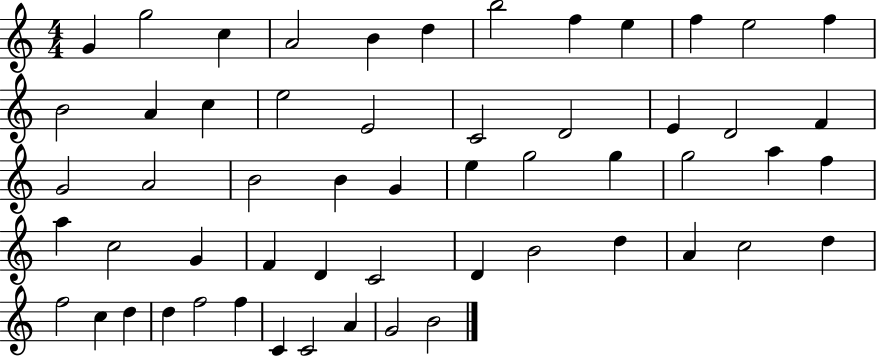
{
  \clef treble
  \numericTimeSignature
  \time 4/4
  \key c \major
  g'4 g''2 c''4 | a'2 b'4 d''4 | b''2 f''4 e''4 | f''4 e''2 f''4 | \break b'2 a'4 c''4 | e''2 e'2 | c'2 d'2 | e'4 d'2 f'4 | \break g'2 a'2 | b'2 b'4 g'4 | e''4 g''2 g''4 | g''2 a''4 f''4 | \break a''4 c''2 g'4 | f'4 d'4 c'2 | d'4 b'2 d''4 | a'4 c''2 d''4 | \break f''2 c''4 d''4 | d''4 f''2 f''4 | c'4 c'2 a'4 | g'2 b'2 | \break \bar "|."
}